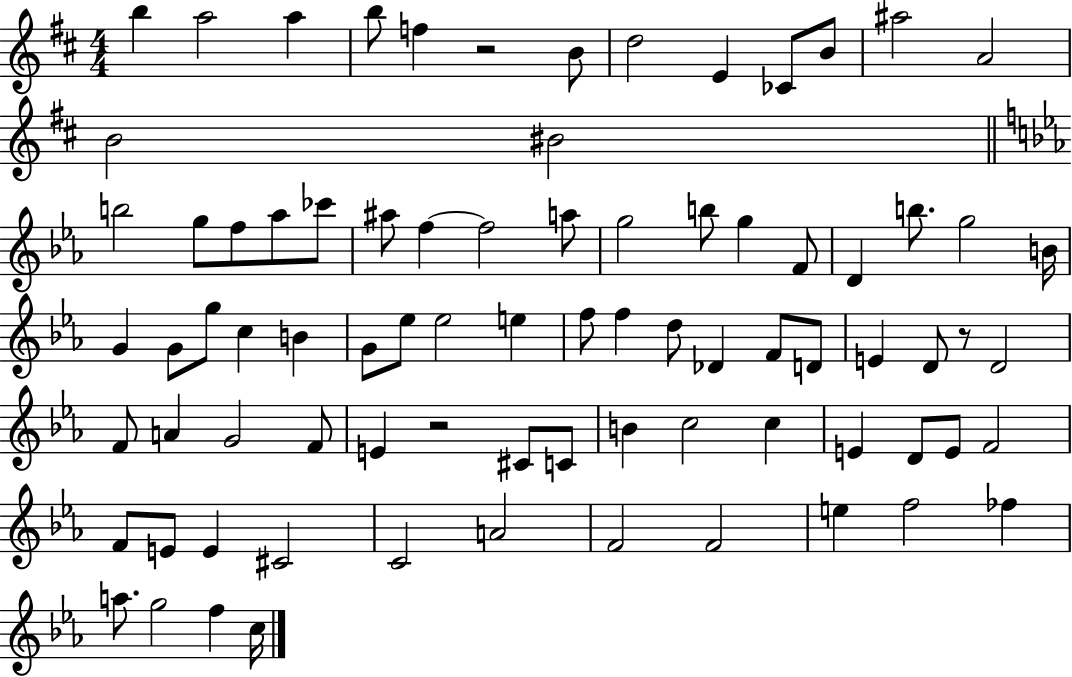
{
  \clef treble
  \numericTimeSignature
  \time 4/4
  \key d \major
  b''4 a''2 a''4 | b''8 f''4 r2 b'8 | d''2 e'4 ces'8 b'8 | ais''2 a'2 | \break b'2 bis'2 | \bar "||" \break \key ees \major b''2 g''8 f''8 aes''8 ces'''8 | ais''8 f''4~ f''2 a''8 | g''2 b''8 g''4 f'8 | d'4 b''8. g''2 b'16 | \break g'4 g'8 g''8 c''4 b'4 | g'8 ees''8 ees''2 e''4 | f''8 f''4 d''8 des'4 f'8 d'8 | e'4 d'8 r8 d'2 | \break f'8 a'4 g'2 f'8 | e'4 r2 cis'8 c'8 | b'4 c''2 c''4 | e'4 d'8 e'8 f'2 | \break f'8 e'8 e'4 cis'2 | c'2 a'2 | f'2 f'2 | e''4 f''2 fes''4 | \break a''8. g''2 f''4 c''16 | \bar "|."
}